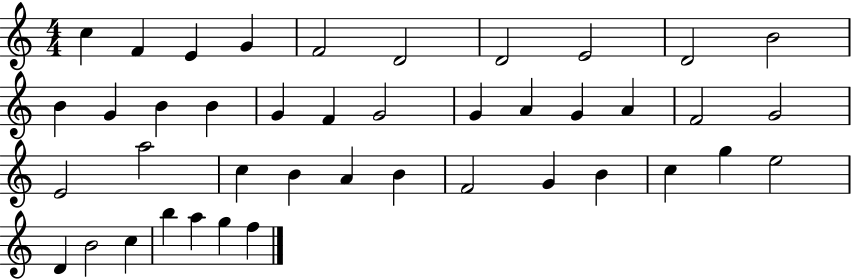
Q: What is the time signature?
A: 4/4